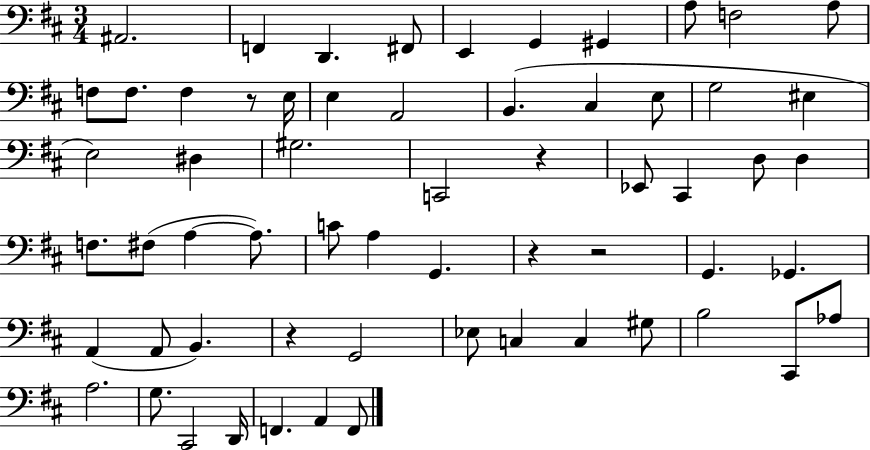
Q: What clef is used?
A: bass